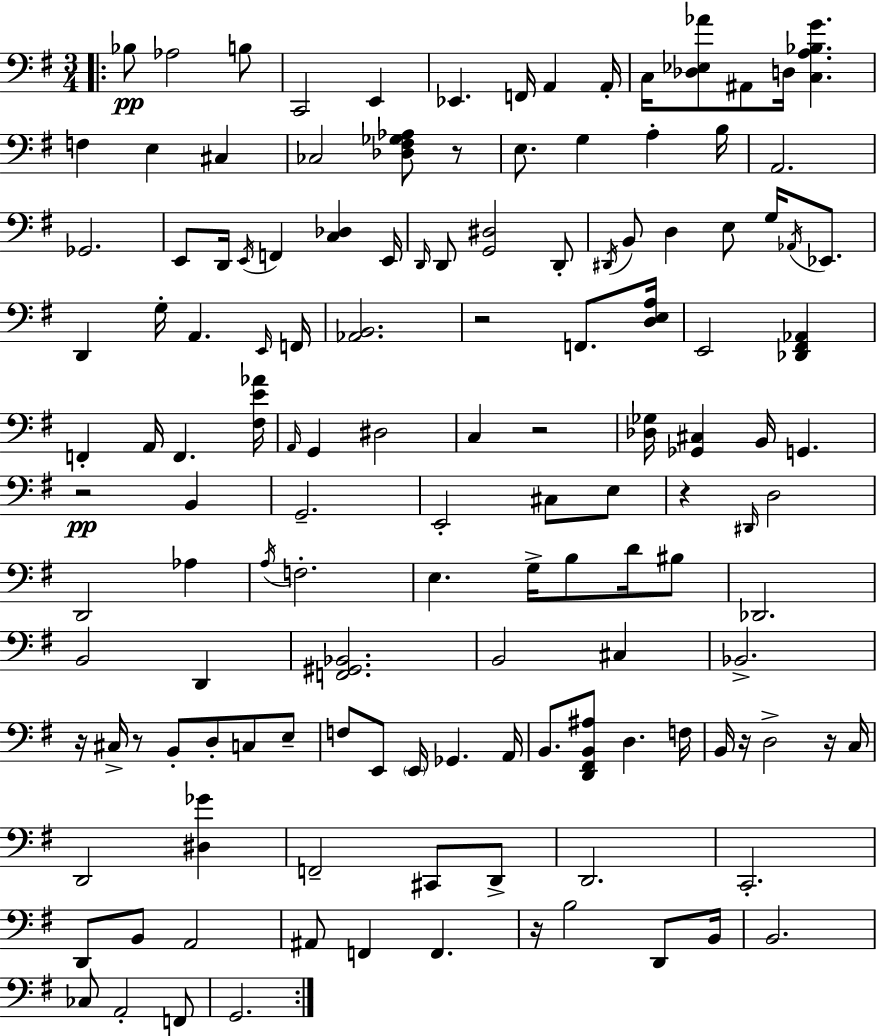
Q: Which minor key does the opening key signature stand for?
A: E minor